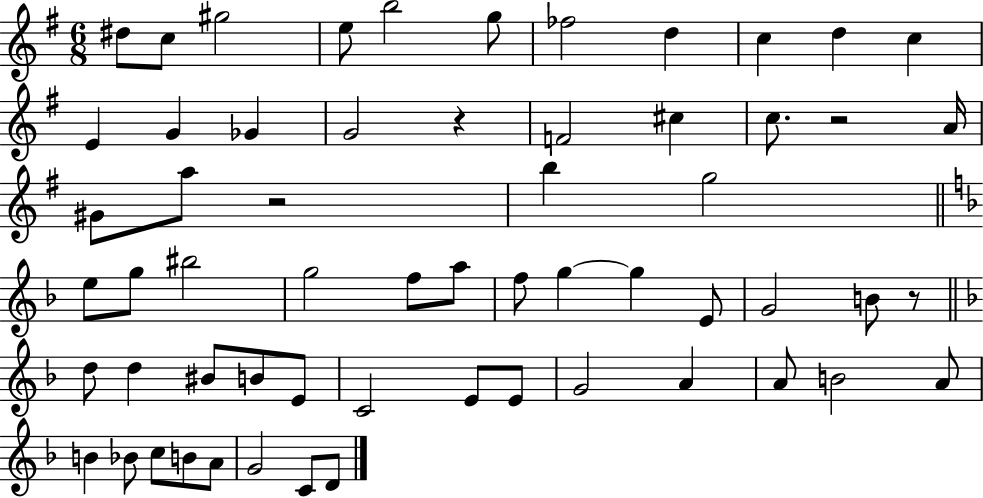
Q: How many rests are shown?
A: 4